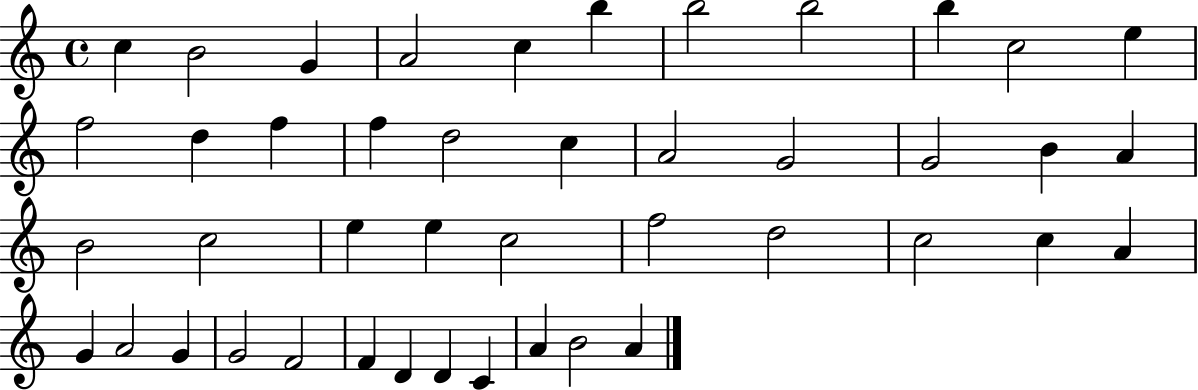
X:1
T:
M:C
L:1/8
K:C
c2 B4 G2 | A4 c2 b2 | b4 b4 | b2 c4 e2 |
f4 d2 f2 | f2 d4 c2 | A4 G4 | G4 B2 A2 |
B4 c4 | e2 e2 c4 | f4 d4 | c4 c2 A2 |
G2 A4 G2 | G4 F4 | F2 D2 D2 C2 | A2 B4 A2 |]